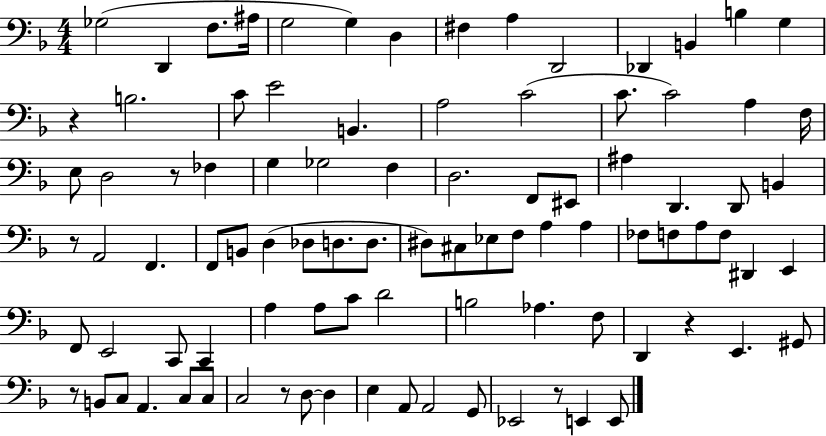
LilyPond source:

{
  \clef bass
  \numericTimeSignature
  \time 4/4
  \key f \major
  ges2( d,4 f8. ais16 | g2 g4) d4 | fis4 a4 d,2 | des,4 b,4 b4 g4 | \break r4 b2. | c'8 e'2 b,4. | a2 c'2( | c'8. c'2) a4 f16 | \break e8 d2 r8 fes4 | g4 ges2 f4 | d2. f,8 eis,8 | ais4 d,4. d,8 b,4 | \break r8 a,2 f,4. | f,8 b,8 d4( des8 d8. d8. | dis8) cis8 ees8 f8 a4 a4 | fes8 f8 a8 f8 dis,4 e,4 | \break f,8 e,2 c,8 c,4 | a4 a8 c'8 d'2 | b2 aes4. f8 | d,4 r4 e,4. gis,8 | \break r8 b,8 c8 a,4. c8 c8 | c2 r8 d8~ d4 | e4 a,8 a,2 g,8 | ees,2 r8 e,4 e,8 | \break \bar "|."
}